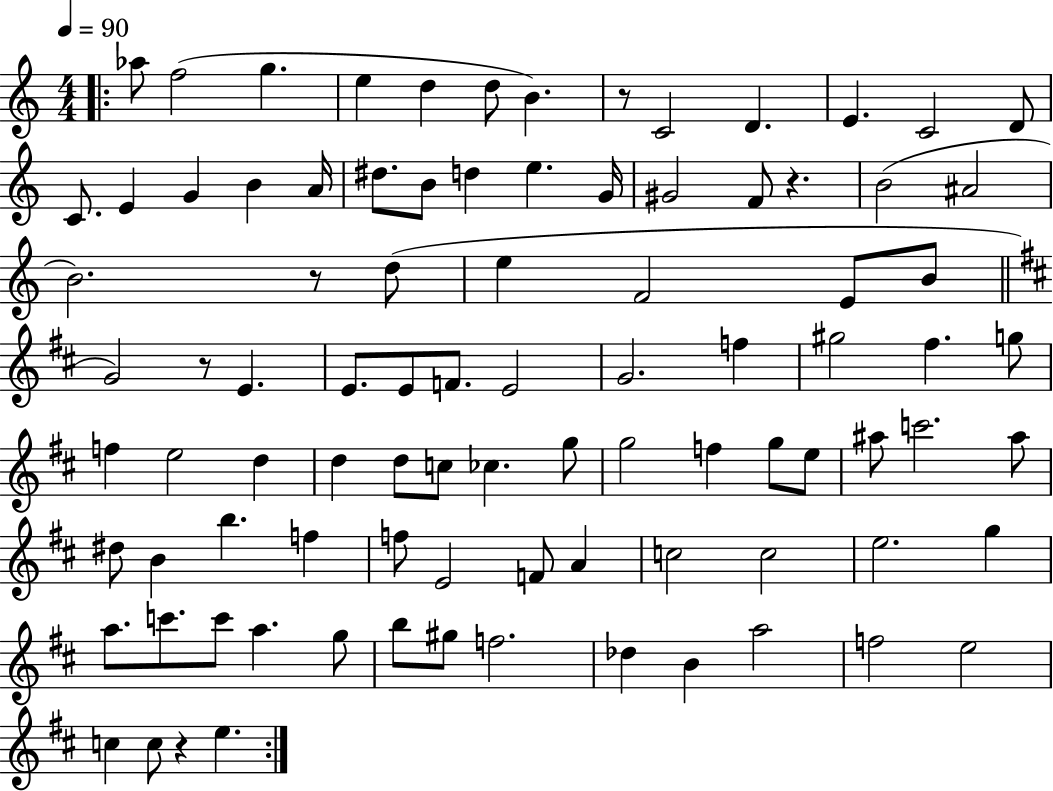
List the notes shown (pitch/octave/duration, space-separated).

Ab5/e F5/h G5/q. E5/q D5/q D5/e B4/q. R/e C4/h D4/q. E4/q. C4/h D4/e C4/e. E4/q G4/q B4/q A4/s D#5/e. B4/e D5/q E5/q. G4/s G#4/h F4/e R/q. B4/h A#4/h B4/h. R/e D5/e E5/q F4/h E4/e B4/e G4/h R/e E4/q. E4/e. E4/e F4/e. E4/h G4/h. F5/q G#5/h F#5/q. G5/e F5/q E5/h D5/q D5/q D5/e C5/e Cb5/q. G5/e G5/h F5/q G5/e E5/e A#5/e C6/h. A#5/e D#5/e B4/q B5/q. F5/q F5/e E4/h F4/e A4/q C5/h C5/h E5/h. G5/q A5/e. C6/e. C6/e A5/q. G5/e B5/e G#5/e F5/h. Db5/q B4/q A5/h F5/h E5/h C5/q C5/e R/q E5/q.